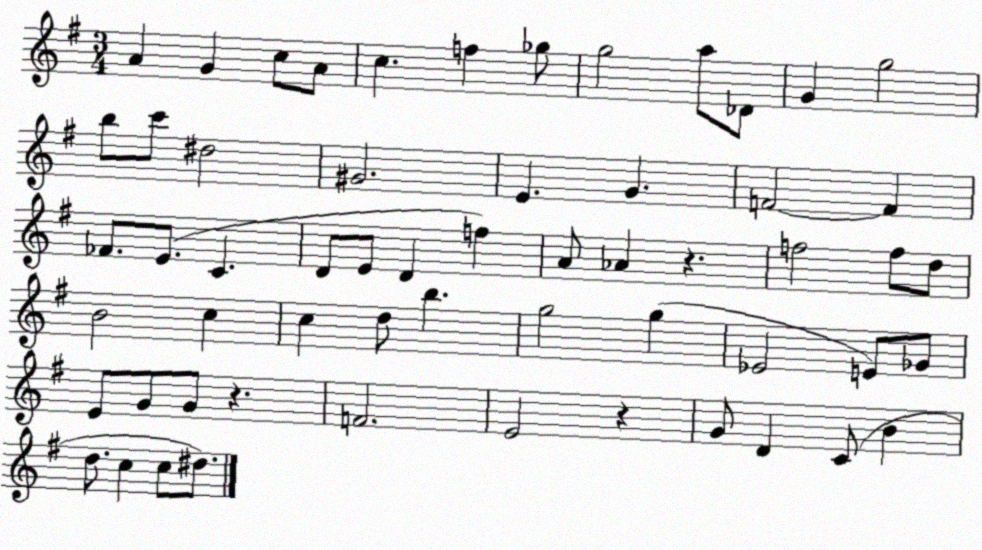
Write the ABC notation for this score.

X:1
T:
M:3/4
L:1/8
K:G
A2 G2 c A | c3 =f2 _g | g4 a _D | G2 g4 |
b c' ^d4 | ^G6 | E3 G3 | =F4- =F2 |
_F3/2 (E3/2 C3 | D E D2 =f2) | A _A2 z3 | =f4 =f d |
B4 c2 | c2 d b3 | g4 (g2 | _E4 =E) _G |
E G G z3 | =F6 | E4 z2 | G D2 (C B2 |
d3/2 c2 c ^d3/2) |]